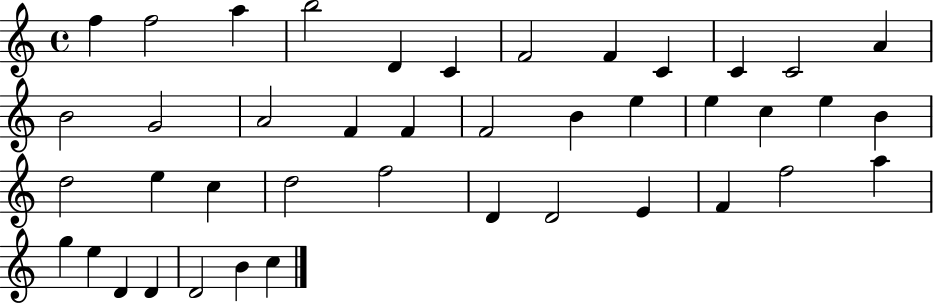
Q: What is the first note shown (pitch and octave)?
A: F5